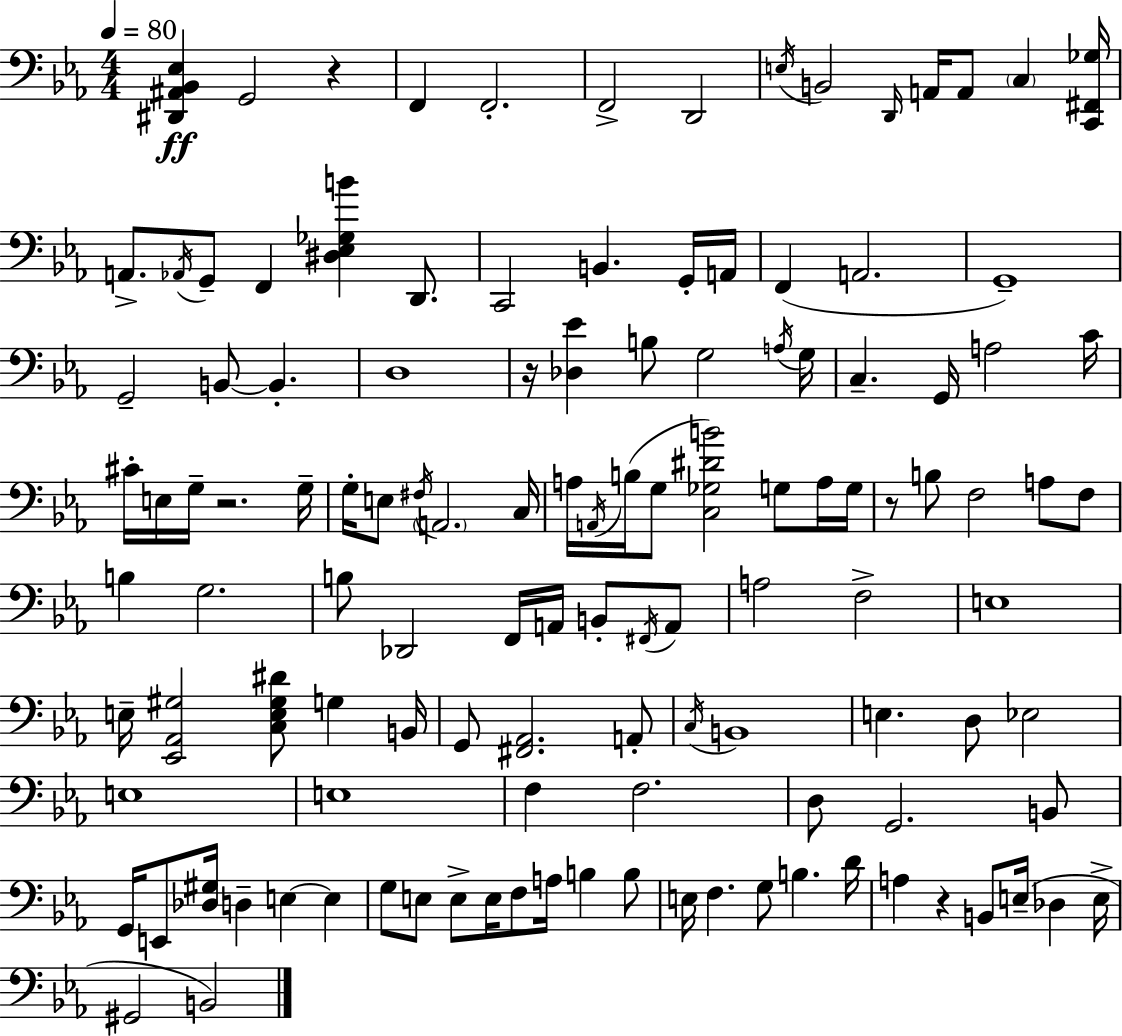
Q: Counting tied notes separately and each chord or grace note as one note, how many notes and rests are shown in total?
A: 123